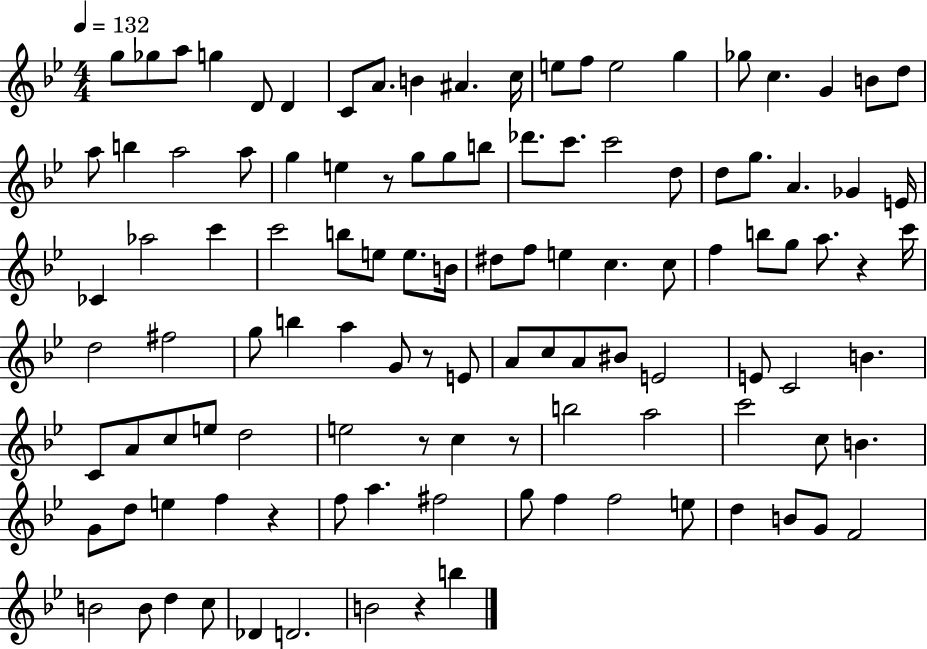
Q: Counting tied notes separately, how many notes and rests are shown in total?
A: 113